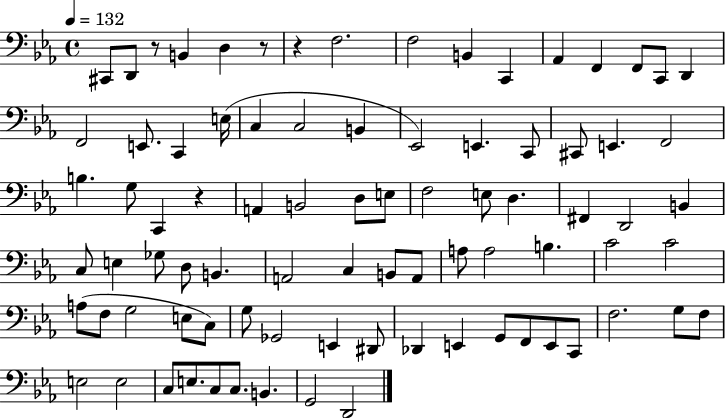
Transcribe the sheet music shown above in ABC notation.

X:1
T:
M:C
L:1/8
Q:1/4=132
K:Eb clef=bass
^C,, D,, z =B,,2 D,2 z | z2 F,6 | F,4 =B,,2 C,,2 | A,,2 F,,2 F,, C,, D,,2 |
F,,4 =E,,3/2 C,,2 (=E,/2 | C,2 C,4 =B,,2 | E,,4) =E,,3 C,, | ^C,, =E,,3 F,,4 |
=B,3 G, C,,2 z2 | =A,,2 =B,,4 D, =E, | F,4 =E, D,3 | ^F,,2 D,,4 =B,,2 |
C, =E,2 _G, D, =B,,3 | =A,,4 C,2 =B,, =A,, | =A, =A,4 =B,3 | C4 C4 |
(=A, F, G,4 =E, C,) | G, _G,,4 =E,,2 ^D,, | _D,,2 =E,,2 G,, F,, =E,, C,, | F,6 G, F, |
=E,4 =E,4 | C, =E,3/2 C, C,3/2 =B,,3 | G,,4 D,,4 |]